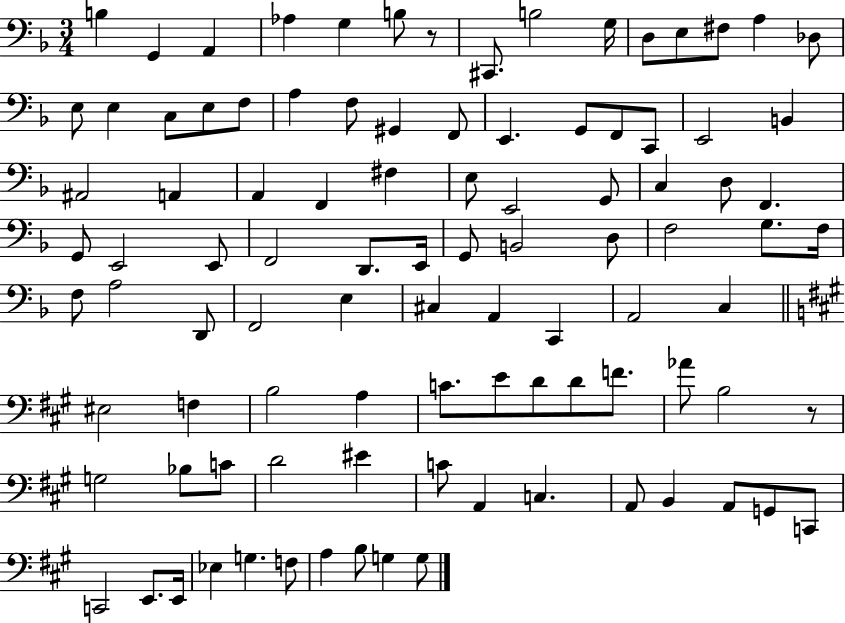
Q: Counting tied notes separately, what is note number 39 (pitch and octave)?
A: D3